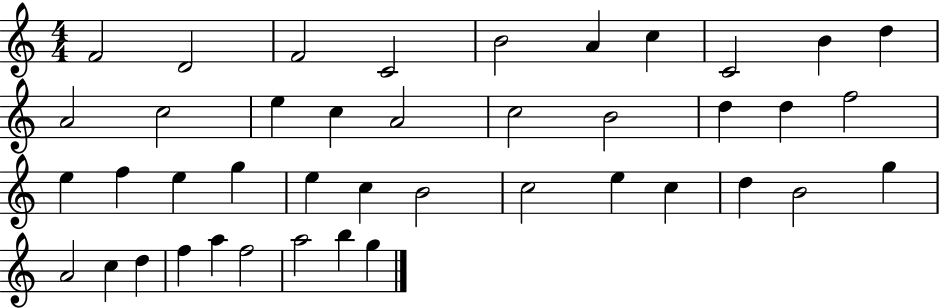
X:1
T:
M:4/4
L:1/8
K:C
F4 D4 | F4 C4 | B4 A2 c2 | C4 B2 d2 |
A4 c4 | e2 c2 A4 | c4 B4 | d2 d2 f4 |
e2 f2 e2 g2 | e2 c2 B4 | c4 e2 c2 | d2 B4 g2 |
A4 c2 d2 | f2 a2 f4 | a4 b2 g2 |]